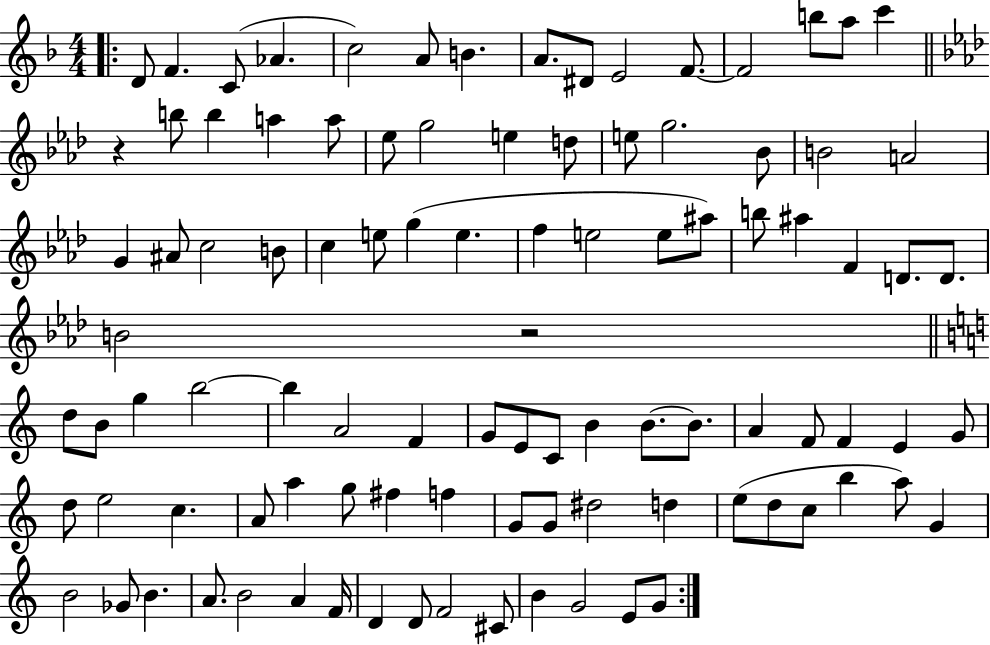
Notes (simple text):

D4/e F4/q. C4/e Ab4/q. C5/h A4/e B4/q. A4/e. D#4/e E4/h F4/e. F4/h B5/e A5/e C6/q R/q B5/e B5/q A5/q A5/e Eb5/e G5/h E5/q D5/e E5/e G5/h. Bb4/e B4/h A4/h G4/q A#4/e C5/h B4/e C5/q E5/e G5/q E5/q. F5/q E5/h E5/e A#5/e B5/e A#5/q F4/q D4/e. D4/e. B4/h R/h D5/e B4/e G5/q B5/h B5/q A4/h F4/q G4/e E4/e C4/e B4/q B4/e. B4/e. A4/q F4/e F4/q E4/q G4/e D5/e E5/h C5/q. A4/e A5/q G5/e F#5/q F5/q G4/e G4/e D#5/h D5/q E5/e D5/e C5/e B5/q A5/e G4/q B4/h Gb4/e B4/q. A4/e. B4/h A4/q F4/s D4/q D4/e F4/h C#4/e B4/q G4/h E4/e G4/e